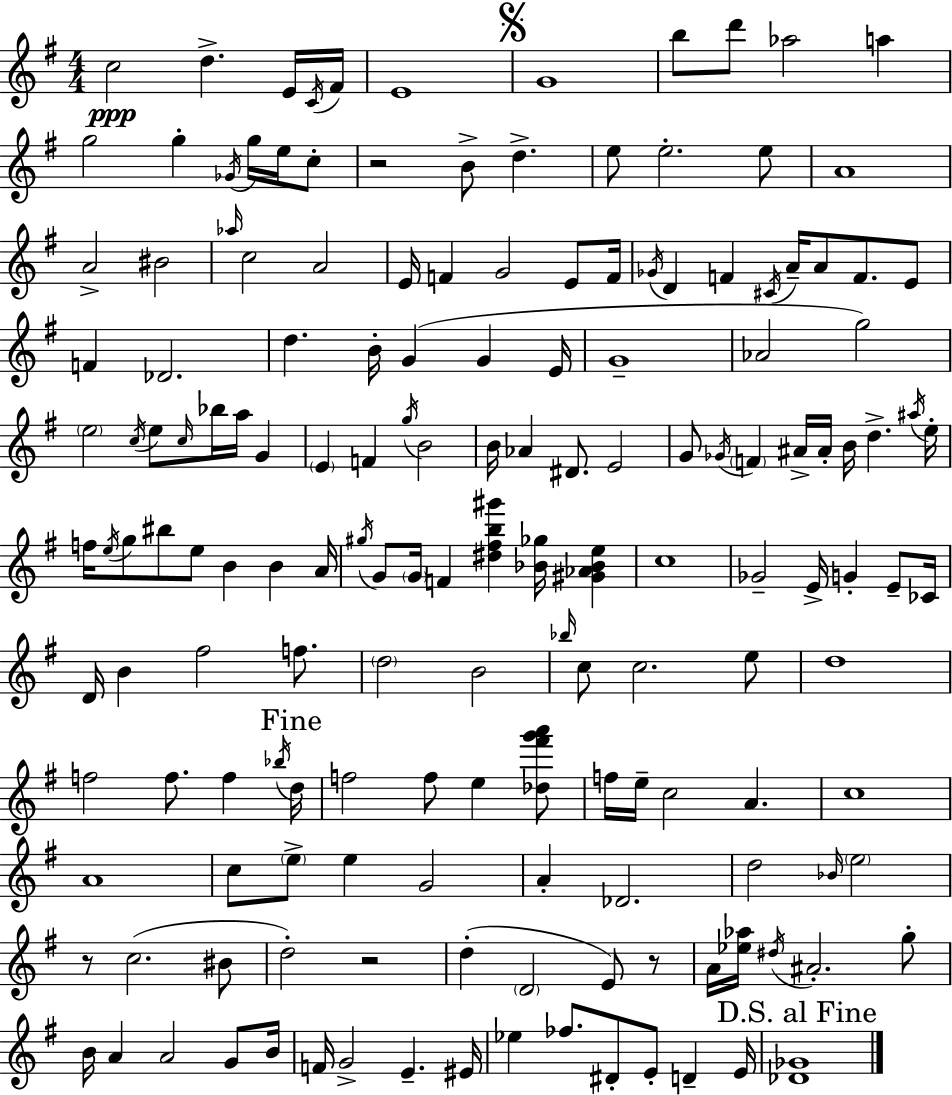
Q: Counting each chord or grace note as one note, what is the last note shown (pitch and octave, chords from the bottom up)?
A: [Db4,Gb4]